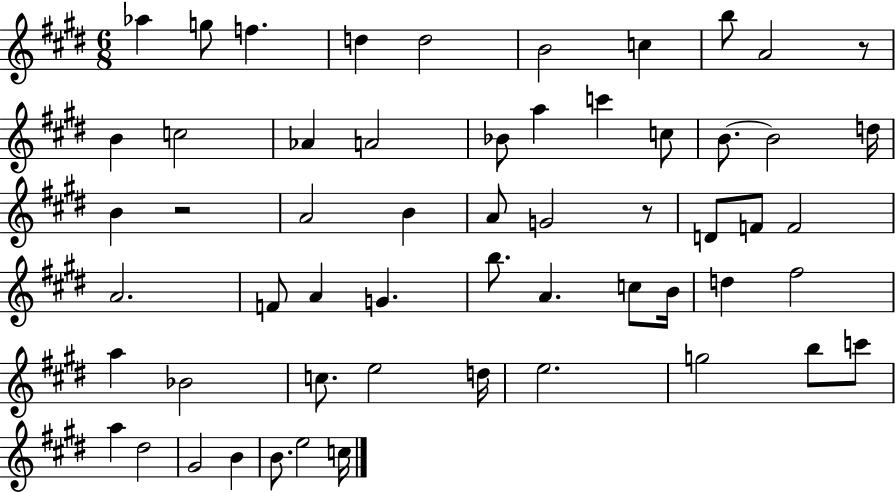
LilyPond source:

{
  \clef treble
  \numericTimeSignature
  \time 6/8
  \key e \major
  aes''4 g''8 f''4. | d''4 d''2 | b'2 c''4 | b''8 a'2 r8 | \break b'4 c''2 | aes'4 a'2 | bes'8 a''4 c'''4 c''8 | b'8.~ b'2 d''16 | \break b'4 r2 | a'2 b'4 | a'8 g'2 r8 | d'8 f'8 f'2 | \break a'2. | f'8 a'4 g'4. | b''8. a'4. c''8 b'16 | d''4 fis''2 | \break a''4 bes'2 | c''8. e''2 d''16 | e''2. | g''2 b''8 c'''8 | \break a''4 dis''2 | gis'2 b'4 | b'8. e''2 c''16 | \bar "|."
}